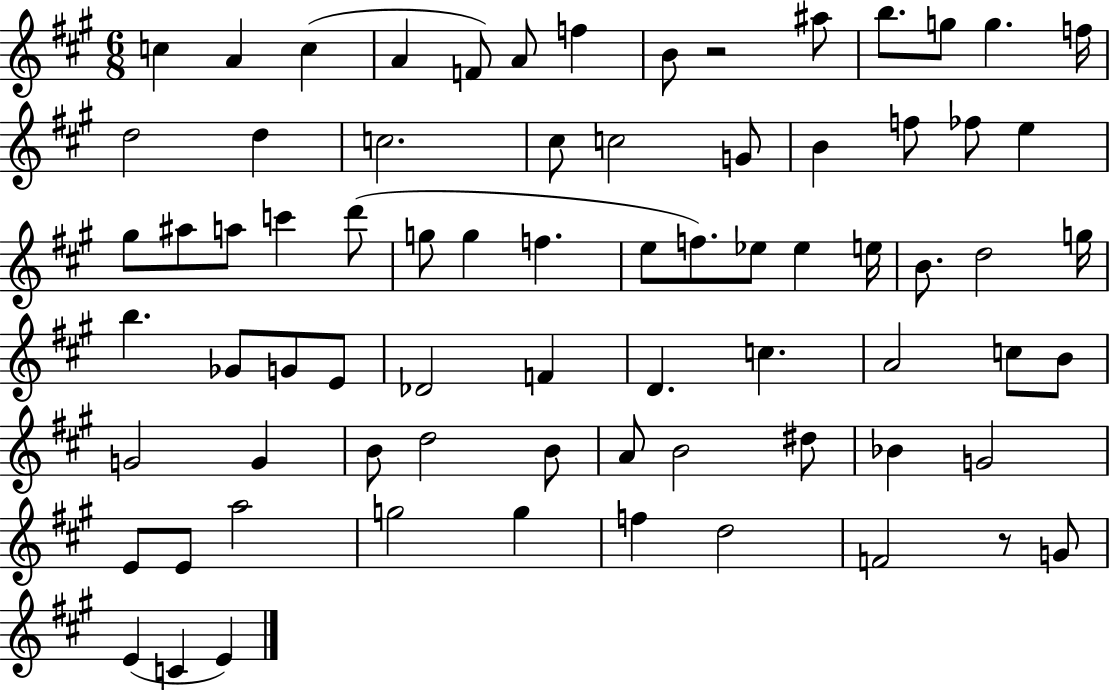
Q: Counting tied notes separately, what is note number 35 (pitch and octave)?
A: Eb5